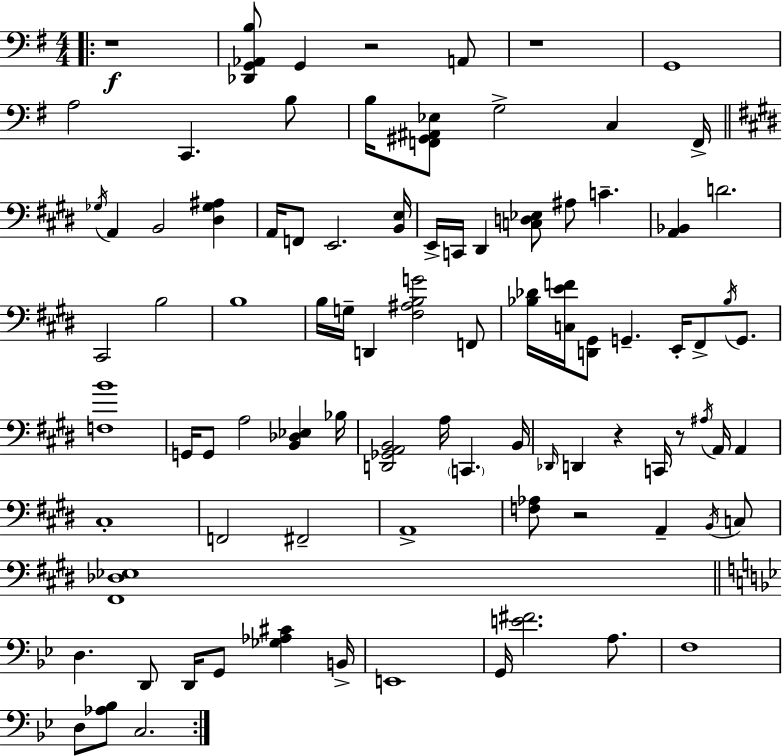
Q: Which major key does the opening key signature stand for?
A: G major